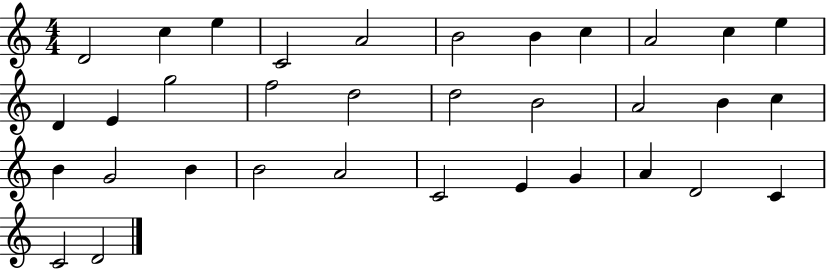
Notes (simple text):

D4/h C5/q E5/q C4/h A4/h B4/h B4/q C5/q A4/h C5/q E5/q D4/q E4/q G5/h F5/h D5/h D5/h B4/h A4/h B4/q C5/q B4/q G4/h B4/q B4/h A4/h C4/h E4/q G4/q A4/q D4/h C4/q C4/h D4/h